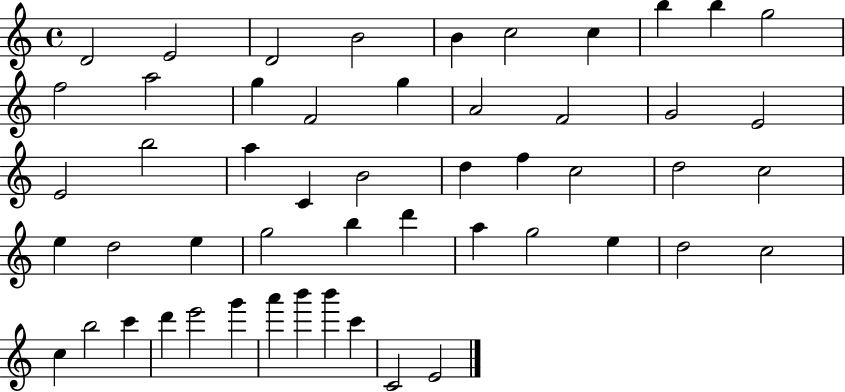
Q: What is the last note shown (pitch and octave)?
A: E4